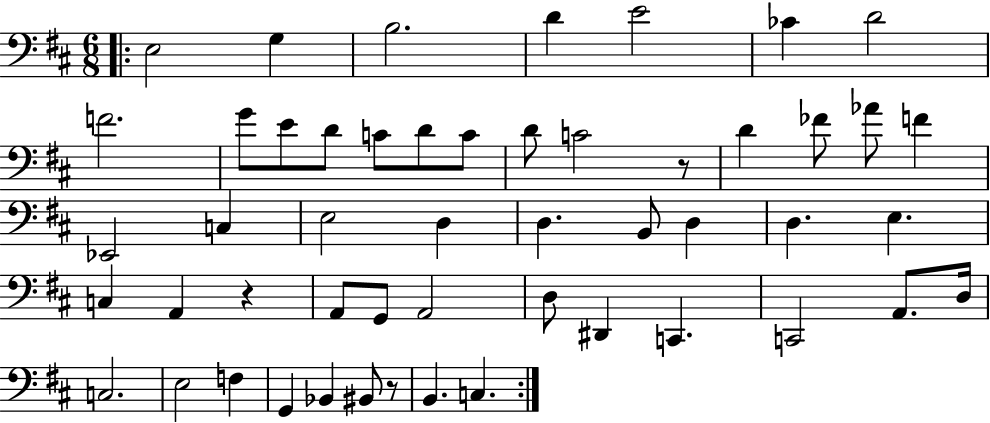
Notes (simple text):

E3/h G3/q B3/h. D4/q E4/h Cb4/q D4/h F4/h. G4/e E4/e D4/e C4/e D4/e C4/e D4/e C4/h R/e D4/q Fb4/e Ab4/e F4/q Eb2/h C3/q E3/h D3/q D3/q. B2/e D3/q D3/q. E3/q. C3/q A2/q R/q A2/e G2/e A2/h D3/e D#2/q C2/q. C2/h A2/e. D3/s C3/h. E3/h F3/q G2/q Bb2/q B#2/e R/e B2/q. C3/q.